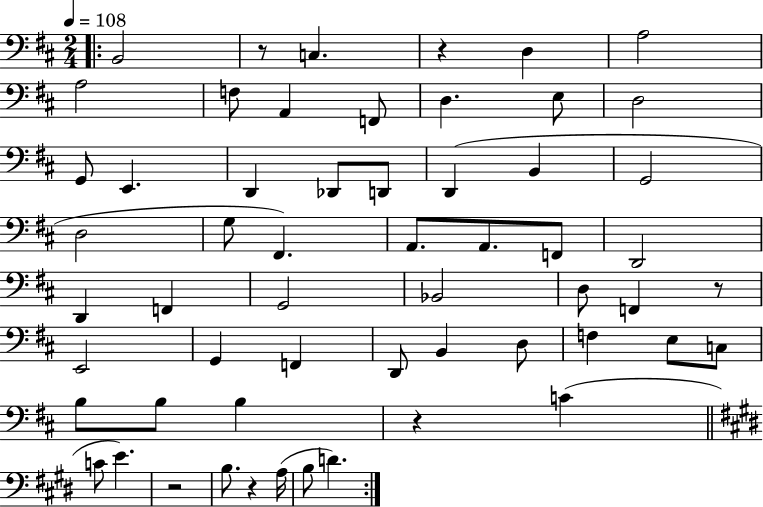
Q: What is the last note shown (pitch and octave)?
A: D4